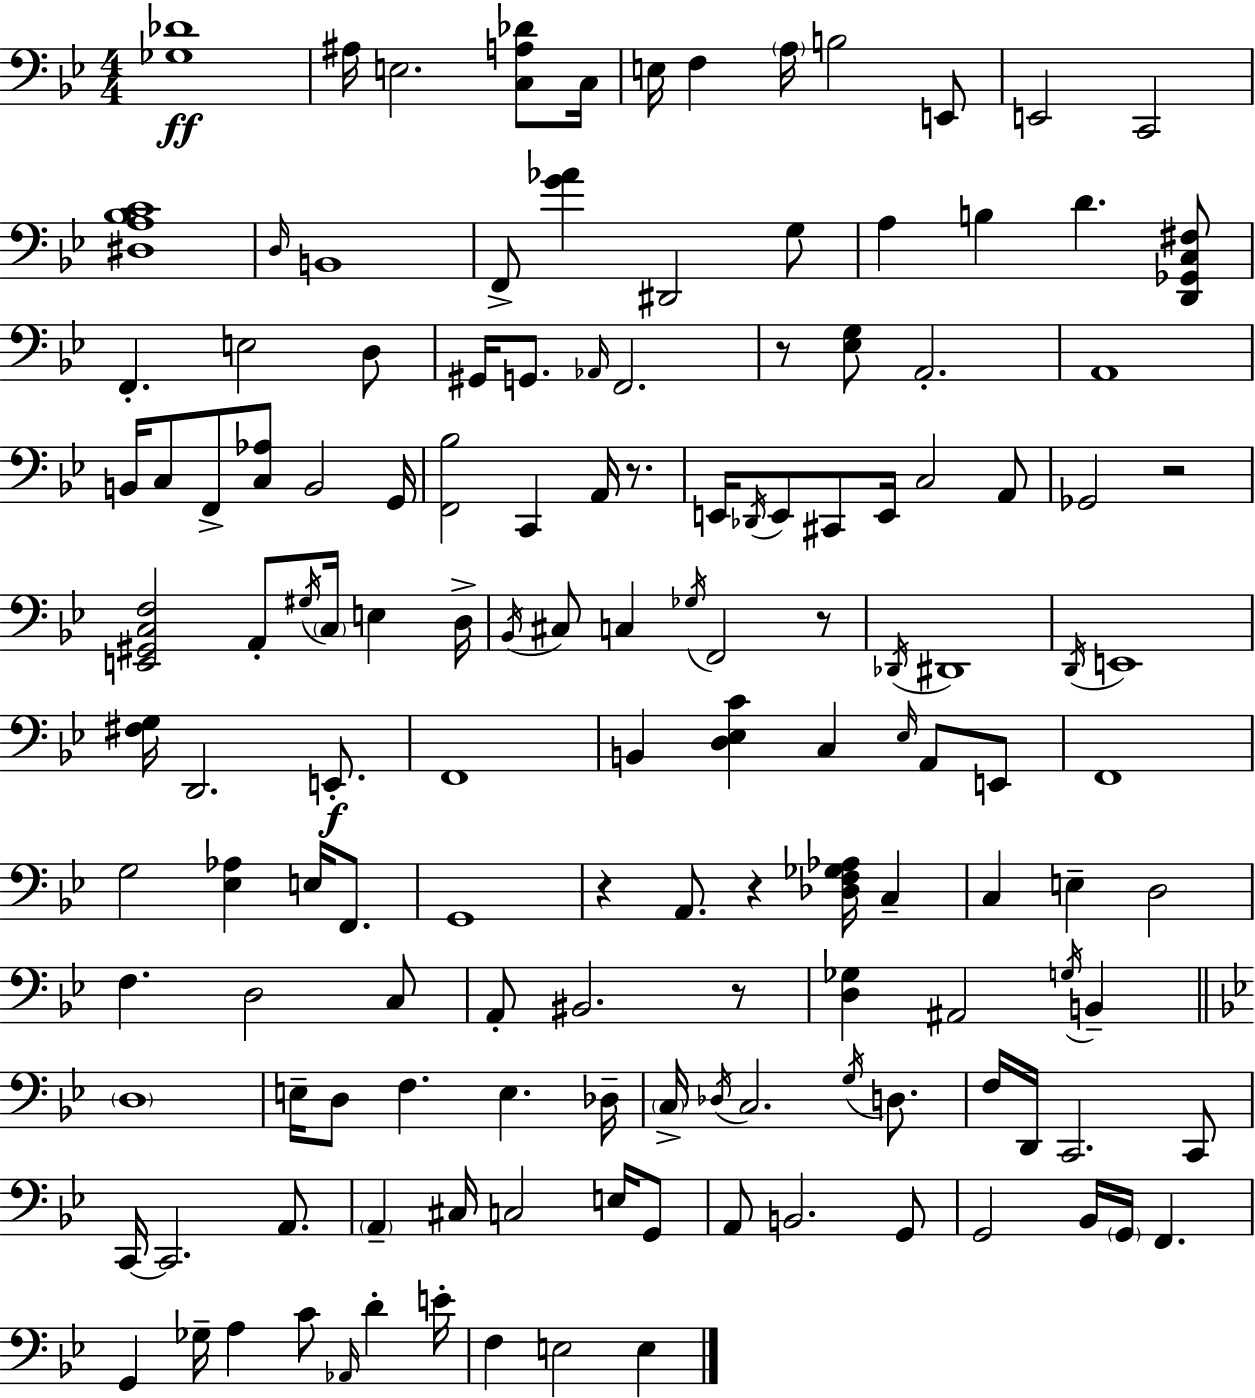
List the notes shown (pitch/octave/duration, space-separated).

[Gb3,Db4]/w A#3/s E3/h. [C3,A3,Db4]/e C3/s E3/s F3/q A3/s B3/h E2/e E2/h C2/h [D#3,A3,Bb3,C4]/w {D3/s} B2/w F2/e [G4,Ab4]/q D#2/h G3/e A3/q B3/q D4/q. [D2,Gb2,C3,F#3]/e F2/q. E3/h D3/e G#2/s G2/e. {Ab2/s} F2/h. R/e [Eb3,G3]/e A2/h. A2/w B2/s C3/e F2/e [C3,Ab3]/e B2/h G2/s [F2,Bb3]/h C2/q A2/s R/e. E2/s {Db2/s} E2/e C#2/e E2/s C3/h A2/e Gb2/h R/h [E2,G#2,C3,F3]/h A2/e {G#3/s} C3/s E3/q D3/s {Bb2/s} C#3/e C3/q {Gb3/s} F2/h R/e {Db2/s} D#2/w {D2/s} E2/w [F#3,G3]/s D2/h. E2/e. F2/w B2/q [D3,Eb3,C4]/q C3/q {Eb3/s} A2/e E2/e F2/w G3/h [Eb3,Ab3]/q E3/s F2/e. G2/w R/q A2/e. R/q [Db3,F3,Gb3,Ab3]/s C3/q C3/q E3/q D3/h F3/q. D3/h C3/e A2/e B#2/h. R/e [D3,Gb3]/q A#2/h {G3/s} B2/q D3/w E3/s D3/e F3/q. E3/q. Db3/s C3/s {Db3/s} C3/h. {G3/s} D3/e. F3/s D2/s C2/h. C2/e C2/s C2/h. A2/e. A2/q C#3/s C3/h E3/s G2/e A2/e B2/h. G2/e G2/h Bb2/s G2/s F2/q. G2/q Gb3/s A3/q C4/e {Ab2/s} D4/q E4/s F3/q E3/h E3/q